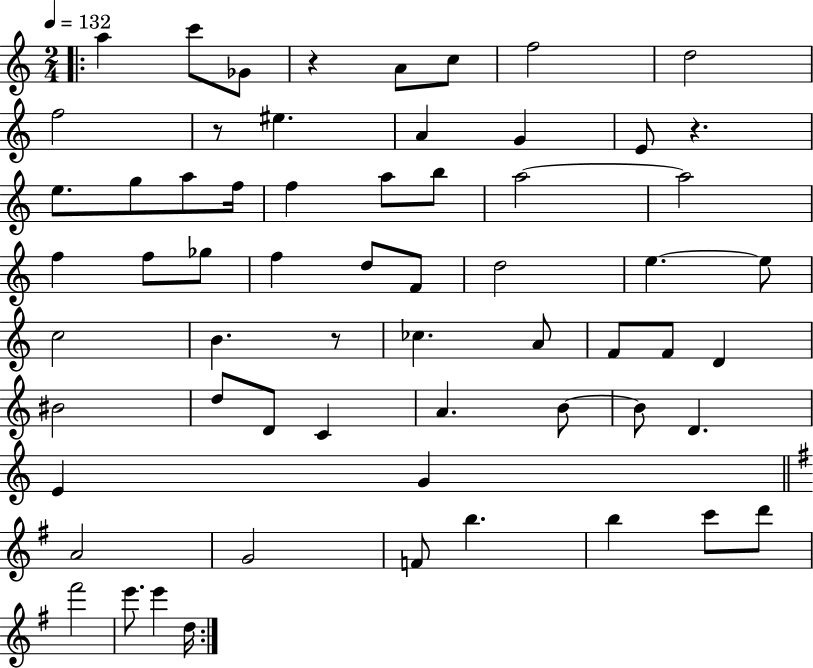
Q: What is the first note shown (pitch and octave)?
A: A5